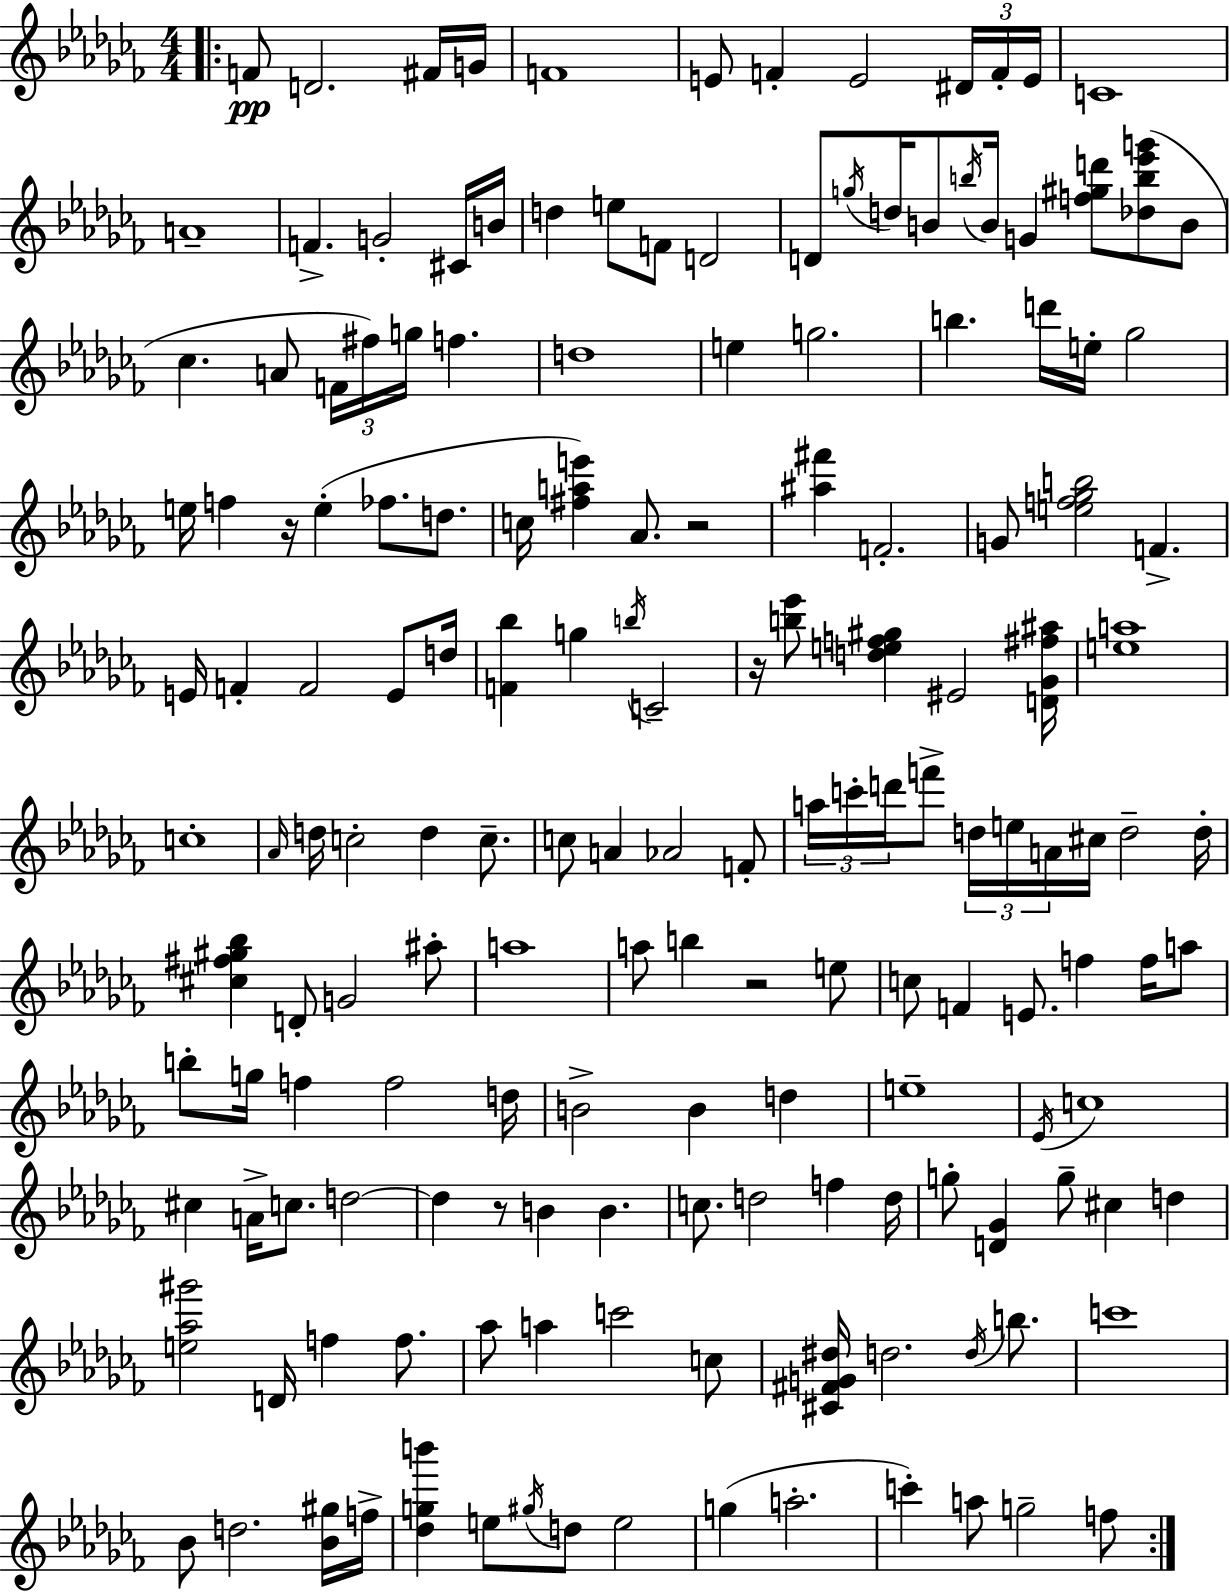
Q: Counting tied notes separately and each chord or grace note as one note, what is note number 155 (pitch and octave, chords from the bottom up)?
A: G5